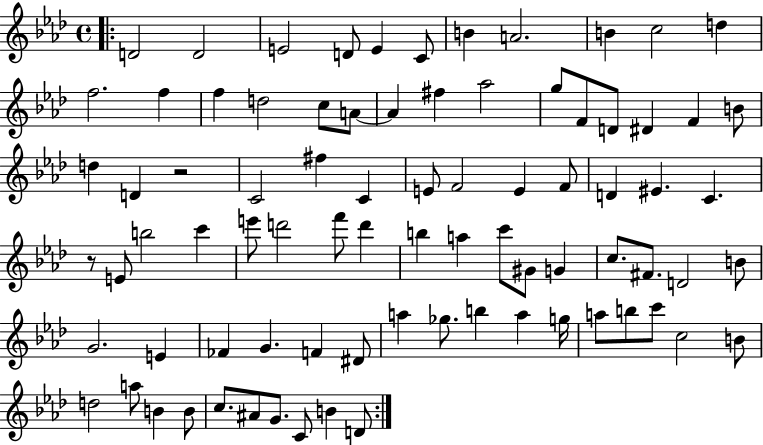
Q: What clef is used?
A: treble